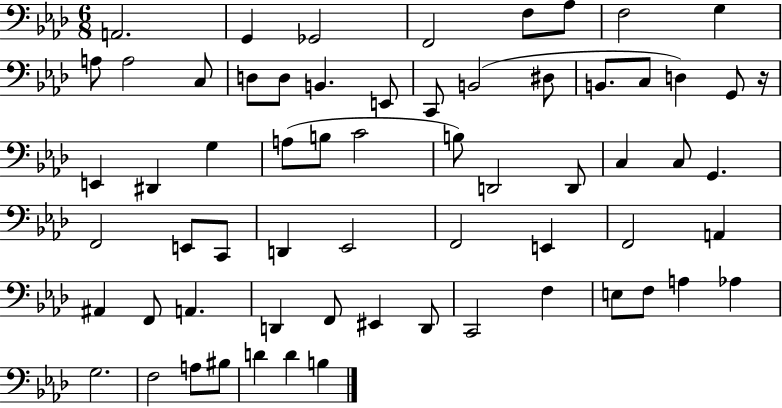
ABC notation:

X:1
T:
M:6/8
L:1/8
K:Ab clef=bass
=A,,6 | G,,2 _G,,4 | F,,4 F, A, | F,4 G,2 |
=A, =A,4 C, | =D, =D, =B,,3 =E,, | C,, (=B,,4 ^D, | =B,,3/2 C, =D,2) G,, z/2 |
=E,,2 ^D,,2 G,2 | (=A, =B, C4 | =B,) =D,,4 =D,, | C,2 C, G,,3 |
F,,4 =E,, C,, | =D,,2 E,,4 | F,,4 =E,,2 | F,,4 =A,,2 |
^A,,2 F,, =A,,3 | =D,,2 F,, ^E,,2 =D,, | C,,4 F,2 | =E, F, =A,2 _A,2 |
G,6 | F,4 =A, ^B, | =D2 =D2 =B,2 |]